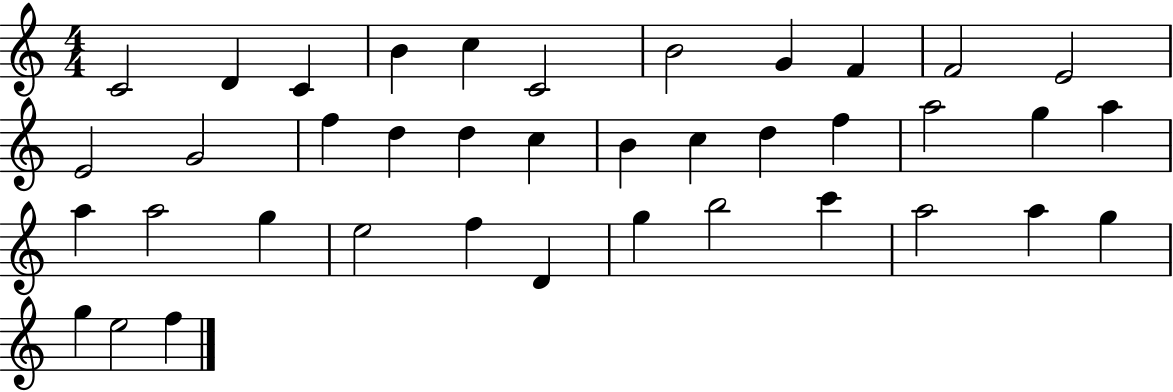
X:1
T:
M:4/4
L:1/8
K:C
C4 D2 C2 | B2 c2 C4 | B4 G2 F2 | F4 E4 |
E4 G4 | f2 d2 d2 c2 | B2 c2 d2 f2 | a4 g2 a2 |
a2 a4 g2 | e4 f2 D2 | g2 b4 c'2 | a4 a2 g2 |
g2 e4 f2 |]